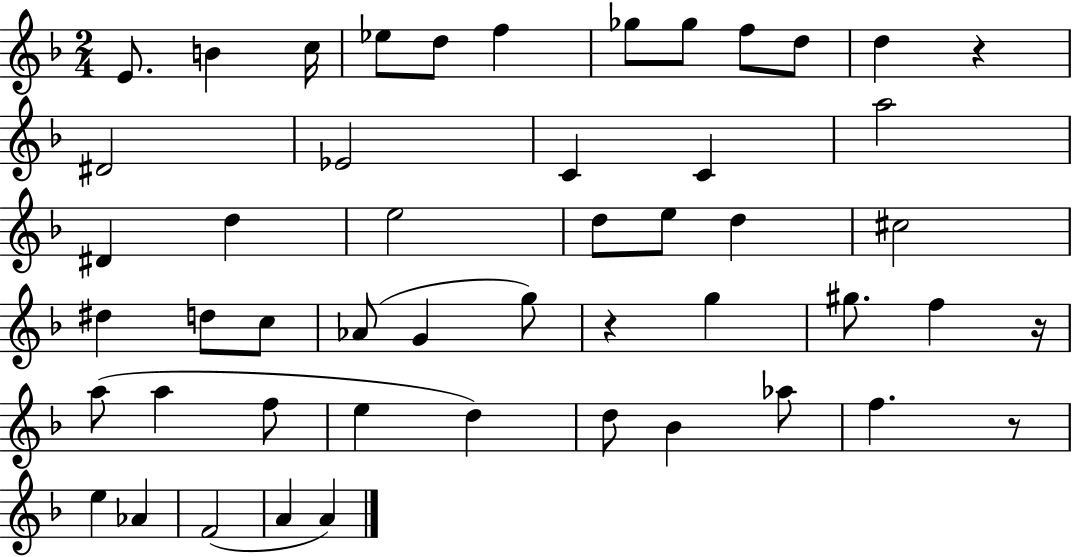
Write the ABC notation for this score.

X:1
T:
M:2/4
L:1/8
K:F
E3/2 =B2 c/2 | _e d f2 | _g _g f d | d2 z2 |
^D4 | _E4 | C2 C2 | a4 |
^D2 =d2 | e4 | d e d2 | ^c4 |
^d2 =d c | (_A G2 g) | z2 g2 | ^g3/2 f2 z/2 |
(a a2 f | e2 d2) | d B2 _a | f3 z |
e2 _A2 | (F4 | A2 A2) |]